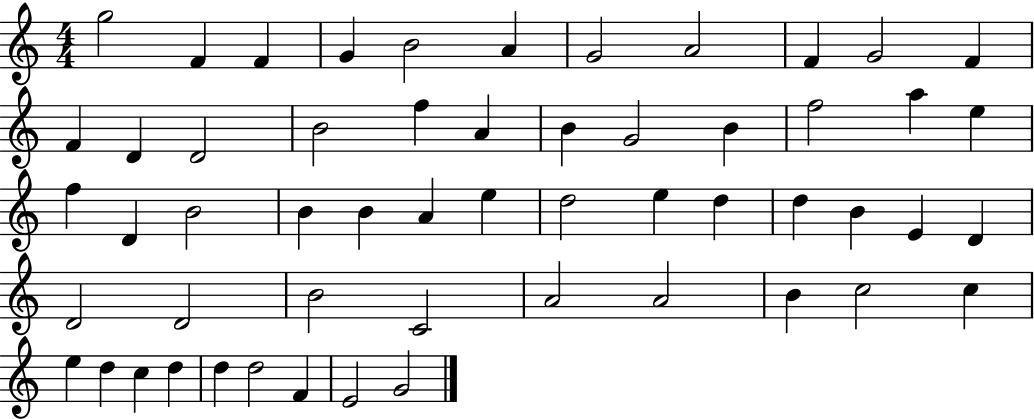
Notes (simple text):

G5/h F4/q F4/q G4/q B4/h A4/q G4/h A4/h F4/q G4/h F4/q F4/q D4/q D4/h B4/h F5/q A4/q B4/q G4/h B4/q F5/h A5/q E5/q F5/q D4/q B4/h B4/q B4/q A4/q E5/q D5/h E5/q D5/q D5/q B4/q E4/q D4/q D4/h D4/h B4/h C4/h A4/h A4/h B4/q C5/h C5/q E5/q D5/q C5/q D5/q D5/q D5/h F4/q E4/h G4/h